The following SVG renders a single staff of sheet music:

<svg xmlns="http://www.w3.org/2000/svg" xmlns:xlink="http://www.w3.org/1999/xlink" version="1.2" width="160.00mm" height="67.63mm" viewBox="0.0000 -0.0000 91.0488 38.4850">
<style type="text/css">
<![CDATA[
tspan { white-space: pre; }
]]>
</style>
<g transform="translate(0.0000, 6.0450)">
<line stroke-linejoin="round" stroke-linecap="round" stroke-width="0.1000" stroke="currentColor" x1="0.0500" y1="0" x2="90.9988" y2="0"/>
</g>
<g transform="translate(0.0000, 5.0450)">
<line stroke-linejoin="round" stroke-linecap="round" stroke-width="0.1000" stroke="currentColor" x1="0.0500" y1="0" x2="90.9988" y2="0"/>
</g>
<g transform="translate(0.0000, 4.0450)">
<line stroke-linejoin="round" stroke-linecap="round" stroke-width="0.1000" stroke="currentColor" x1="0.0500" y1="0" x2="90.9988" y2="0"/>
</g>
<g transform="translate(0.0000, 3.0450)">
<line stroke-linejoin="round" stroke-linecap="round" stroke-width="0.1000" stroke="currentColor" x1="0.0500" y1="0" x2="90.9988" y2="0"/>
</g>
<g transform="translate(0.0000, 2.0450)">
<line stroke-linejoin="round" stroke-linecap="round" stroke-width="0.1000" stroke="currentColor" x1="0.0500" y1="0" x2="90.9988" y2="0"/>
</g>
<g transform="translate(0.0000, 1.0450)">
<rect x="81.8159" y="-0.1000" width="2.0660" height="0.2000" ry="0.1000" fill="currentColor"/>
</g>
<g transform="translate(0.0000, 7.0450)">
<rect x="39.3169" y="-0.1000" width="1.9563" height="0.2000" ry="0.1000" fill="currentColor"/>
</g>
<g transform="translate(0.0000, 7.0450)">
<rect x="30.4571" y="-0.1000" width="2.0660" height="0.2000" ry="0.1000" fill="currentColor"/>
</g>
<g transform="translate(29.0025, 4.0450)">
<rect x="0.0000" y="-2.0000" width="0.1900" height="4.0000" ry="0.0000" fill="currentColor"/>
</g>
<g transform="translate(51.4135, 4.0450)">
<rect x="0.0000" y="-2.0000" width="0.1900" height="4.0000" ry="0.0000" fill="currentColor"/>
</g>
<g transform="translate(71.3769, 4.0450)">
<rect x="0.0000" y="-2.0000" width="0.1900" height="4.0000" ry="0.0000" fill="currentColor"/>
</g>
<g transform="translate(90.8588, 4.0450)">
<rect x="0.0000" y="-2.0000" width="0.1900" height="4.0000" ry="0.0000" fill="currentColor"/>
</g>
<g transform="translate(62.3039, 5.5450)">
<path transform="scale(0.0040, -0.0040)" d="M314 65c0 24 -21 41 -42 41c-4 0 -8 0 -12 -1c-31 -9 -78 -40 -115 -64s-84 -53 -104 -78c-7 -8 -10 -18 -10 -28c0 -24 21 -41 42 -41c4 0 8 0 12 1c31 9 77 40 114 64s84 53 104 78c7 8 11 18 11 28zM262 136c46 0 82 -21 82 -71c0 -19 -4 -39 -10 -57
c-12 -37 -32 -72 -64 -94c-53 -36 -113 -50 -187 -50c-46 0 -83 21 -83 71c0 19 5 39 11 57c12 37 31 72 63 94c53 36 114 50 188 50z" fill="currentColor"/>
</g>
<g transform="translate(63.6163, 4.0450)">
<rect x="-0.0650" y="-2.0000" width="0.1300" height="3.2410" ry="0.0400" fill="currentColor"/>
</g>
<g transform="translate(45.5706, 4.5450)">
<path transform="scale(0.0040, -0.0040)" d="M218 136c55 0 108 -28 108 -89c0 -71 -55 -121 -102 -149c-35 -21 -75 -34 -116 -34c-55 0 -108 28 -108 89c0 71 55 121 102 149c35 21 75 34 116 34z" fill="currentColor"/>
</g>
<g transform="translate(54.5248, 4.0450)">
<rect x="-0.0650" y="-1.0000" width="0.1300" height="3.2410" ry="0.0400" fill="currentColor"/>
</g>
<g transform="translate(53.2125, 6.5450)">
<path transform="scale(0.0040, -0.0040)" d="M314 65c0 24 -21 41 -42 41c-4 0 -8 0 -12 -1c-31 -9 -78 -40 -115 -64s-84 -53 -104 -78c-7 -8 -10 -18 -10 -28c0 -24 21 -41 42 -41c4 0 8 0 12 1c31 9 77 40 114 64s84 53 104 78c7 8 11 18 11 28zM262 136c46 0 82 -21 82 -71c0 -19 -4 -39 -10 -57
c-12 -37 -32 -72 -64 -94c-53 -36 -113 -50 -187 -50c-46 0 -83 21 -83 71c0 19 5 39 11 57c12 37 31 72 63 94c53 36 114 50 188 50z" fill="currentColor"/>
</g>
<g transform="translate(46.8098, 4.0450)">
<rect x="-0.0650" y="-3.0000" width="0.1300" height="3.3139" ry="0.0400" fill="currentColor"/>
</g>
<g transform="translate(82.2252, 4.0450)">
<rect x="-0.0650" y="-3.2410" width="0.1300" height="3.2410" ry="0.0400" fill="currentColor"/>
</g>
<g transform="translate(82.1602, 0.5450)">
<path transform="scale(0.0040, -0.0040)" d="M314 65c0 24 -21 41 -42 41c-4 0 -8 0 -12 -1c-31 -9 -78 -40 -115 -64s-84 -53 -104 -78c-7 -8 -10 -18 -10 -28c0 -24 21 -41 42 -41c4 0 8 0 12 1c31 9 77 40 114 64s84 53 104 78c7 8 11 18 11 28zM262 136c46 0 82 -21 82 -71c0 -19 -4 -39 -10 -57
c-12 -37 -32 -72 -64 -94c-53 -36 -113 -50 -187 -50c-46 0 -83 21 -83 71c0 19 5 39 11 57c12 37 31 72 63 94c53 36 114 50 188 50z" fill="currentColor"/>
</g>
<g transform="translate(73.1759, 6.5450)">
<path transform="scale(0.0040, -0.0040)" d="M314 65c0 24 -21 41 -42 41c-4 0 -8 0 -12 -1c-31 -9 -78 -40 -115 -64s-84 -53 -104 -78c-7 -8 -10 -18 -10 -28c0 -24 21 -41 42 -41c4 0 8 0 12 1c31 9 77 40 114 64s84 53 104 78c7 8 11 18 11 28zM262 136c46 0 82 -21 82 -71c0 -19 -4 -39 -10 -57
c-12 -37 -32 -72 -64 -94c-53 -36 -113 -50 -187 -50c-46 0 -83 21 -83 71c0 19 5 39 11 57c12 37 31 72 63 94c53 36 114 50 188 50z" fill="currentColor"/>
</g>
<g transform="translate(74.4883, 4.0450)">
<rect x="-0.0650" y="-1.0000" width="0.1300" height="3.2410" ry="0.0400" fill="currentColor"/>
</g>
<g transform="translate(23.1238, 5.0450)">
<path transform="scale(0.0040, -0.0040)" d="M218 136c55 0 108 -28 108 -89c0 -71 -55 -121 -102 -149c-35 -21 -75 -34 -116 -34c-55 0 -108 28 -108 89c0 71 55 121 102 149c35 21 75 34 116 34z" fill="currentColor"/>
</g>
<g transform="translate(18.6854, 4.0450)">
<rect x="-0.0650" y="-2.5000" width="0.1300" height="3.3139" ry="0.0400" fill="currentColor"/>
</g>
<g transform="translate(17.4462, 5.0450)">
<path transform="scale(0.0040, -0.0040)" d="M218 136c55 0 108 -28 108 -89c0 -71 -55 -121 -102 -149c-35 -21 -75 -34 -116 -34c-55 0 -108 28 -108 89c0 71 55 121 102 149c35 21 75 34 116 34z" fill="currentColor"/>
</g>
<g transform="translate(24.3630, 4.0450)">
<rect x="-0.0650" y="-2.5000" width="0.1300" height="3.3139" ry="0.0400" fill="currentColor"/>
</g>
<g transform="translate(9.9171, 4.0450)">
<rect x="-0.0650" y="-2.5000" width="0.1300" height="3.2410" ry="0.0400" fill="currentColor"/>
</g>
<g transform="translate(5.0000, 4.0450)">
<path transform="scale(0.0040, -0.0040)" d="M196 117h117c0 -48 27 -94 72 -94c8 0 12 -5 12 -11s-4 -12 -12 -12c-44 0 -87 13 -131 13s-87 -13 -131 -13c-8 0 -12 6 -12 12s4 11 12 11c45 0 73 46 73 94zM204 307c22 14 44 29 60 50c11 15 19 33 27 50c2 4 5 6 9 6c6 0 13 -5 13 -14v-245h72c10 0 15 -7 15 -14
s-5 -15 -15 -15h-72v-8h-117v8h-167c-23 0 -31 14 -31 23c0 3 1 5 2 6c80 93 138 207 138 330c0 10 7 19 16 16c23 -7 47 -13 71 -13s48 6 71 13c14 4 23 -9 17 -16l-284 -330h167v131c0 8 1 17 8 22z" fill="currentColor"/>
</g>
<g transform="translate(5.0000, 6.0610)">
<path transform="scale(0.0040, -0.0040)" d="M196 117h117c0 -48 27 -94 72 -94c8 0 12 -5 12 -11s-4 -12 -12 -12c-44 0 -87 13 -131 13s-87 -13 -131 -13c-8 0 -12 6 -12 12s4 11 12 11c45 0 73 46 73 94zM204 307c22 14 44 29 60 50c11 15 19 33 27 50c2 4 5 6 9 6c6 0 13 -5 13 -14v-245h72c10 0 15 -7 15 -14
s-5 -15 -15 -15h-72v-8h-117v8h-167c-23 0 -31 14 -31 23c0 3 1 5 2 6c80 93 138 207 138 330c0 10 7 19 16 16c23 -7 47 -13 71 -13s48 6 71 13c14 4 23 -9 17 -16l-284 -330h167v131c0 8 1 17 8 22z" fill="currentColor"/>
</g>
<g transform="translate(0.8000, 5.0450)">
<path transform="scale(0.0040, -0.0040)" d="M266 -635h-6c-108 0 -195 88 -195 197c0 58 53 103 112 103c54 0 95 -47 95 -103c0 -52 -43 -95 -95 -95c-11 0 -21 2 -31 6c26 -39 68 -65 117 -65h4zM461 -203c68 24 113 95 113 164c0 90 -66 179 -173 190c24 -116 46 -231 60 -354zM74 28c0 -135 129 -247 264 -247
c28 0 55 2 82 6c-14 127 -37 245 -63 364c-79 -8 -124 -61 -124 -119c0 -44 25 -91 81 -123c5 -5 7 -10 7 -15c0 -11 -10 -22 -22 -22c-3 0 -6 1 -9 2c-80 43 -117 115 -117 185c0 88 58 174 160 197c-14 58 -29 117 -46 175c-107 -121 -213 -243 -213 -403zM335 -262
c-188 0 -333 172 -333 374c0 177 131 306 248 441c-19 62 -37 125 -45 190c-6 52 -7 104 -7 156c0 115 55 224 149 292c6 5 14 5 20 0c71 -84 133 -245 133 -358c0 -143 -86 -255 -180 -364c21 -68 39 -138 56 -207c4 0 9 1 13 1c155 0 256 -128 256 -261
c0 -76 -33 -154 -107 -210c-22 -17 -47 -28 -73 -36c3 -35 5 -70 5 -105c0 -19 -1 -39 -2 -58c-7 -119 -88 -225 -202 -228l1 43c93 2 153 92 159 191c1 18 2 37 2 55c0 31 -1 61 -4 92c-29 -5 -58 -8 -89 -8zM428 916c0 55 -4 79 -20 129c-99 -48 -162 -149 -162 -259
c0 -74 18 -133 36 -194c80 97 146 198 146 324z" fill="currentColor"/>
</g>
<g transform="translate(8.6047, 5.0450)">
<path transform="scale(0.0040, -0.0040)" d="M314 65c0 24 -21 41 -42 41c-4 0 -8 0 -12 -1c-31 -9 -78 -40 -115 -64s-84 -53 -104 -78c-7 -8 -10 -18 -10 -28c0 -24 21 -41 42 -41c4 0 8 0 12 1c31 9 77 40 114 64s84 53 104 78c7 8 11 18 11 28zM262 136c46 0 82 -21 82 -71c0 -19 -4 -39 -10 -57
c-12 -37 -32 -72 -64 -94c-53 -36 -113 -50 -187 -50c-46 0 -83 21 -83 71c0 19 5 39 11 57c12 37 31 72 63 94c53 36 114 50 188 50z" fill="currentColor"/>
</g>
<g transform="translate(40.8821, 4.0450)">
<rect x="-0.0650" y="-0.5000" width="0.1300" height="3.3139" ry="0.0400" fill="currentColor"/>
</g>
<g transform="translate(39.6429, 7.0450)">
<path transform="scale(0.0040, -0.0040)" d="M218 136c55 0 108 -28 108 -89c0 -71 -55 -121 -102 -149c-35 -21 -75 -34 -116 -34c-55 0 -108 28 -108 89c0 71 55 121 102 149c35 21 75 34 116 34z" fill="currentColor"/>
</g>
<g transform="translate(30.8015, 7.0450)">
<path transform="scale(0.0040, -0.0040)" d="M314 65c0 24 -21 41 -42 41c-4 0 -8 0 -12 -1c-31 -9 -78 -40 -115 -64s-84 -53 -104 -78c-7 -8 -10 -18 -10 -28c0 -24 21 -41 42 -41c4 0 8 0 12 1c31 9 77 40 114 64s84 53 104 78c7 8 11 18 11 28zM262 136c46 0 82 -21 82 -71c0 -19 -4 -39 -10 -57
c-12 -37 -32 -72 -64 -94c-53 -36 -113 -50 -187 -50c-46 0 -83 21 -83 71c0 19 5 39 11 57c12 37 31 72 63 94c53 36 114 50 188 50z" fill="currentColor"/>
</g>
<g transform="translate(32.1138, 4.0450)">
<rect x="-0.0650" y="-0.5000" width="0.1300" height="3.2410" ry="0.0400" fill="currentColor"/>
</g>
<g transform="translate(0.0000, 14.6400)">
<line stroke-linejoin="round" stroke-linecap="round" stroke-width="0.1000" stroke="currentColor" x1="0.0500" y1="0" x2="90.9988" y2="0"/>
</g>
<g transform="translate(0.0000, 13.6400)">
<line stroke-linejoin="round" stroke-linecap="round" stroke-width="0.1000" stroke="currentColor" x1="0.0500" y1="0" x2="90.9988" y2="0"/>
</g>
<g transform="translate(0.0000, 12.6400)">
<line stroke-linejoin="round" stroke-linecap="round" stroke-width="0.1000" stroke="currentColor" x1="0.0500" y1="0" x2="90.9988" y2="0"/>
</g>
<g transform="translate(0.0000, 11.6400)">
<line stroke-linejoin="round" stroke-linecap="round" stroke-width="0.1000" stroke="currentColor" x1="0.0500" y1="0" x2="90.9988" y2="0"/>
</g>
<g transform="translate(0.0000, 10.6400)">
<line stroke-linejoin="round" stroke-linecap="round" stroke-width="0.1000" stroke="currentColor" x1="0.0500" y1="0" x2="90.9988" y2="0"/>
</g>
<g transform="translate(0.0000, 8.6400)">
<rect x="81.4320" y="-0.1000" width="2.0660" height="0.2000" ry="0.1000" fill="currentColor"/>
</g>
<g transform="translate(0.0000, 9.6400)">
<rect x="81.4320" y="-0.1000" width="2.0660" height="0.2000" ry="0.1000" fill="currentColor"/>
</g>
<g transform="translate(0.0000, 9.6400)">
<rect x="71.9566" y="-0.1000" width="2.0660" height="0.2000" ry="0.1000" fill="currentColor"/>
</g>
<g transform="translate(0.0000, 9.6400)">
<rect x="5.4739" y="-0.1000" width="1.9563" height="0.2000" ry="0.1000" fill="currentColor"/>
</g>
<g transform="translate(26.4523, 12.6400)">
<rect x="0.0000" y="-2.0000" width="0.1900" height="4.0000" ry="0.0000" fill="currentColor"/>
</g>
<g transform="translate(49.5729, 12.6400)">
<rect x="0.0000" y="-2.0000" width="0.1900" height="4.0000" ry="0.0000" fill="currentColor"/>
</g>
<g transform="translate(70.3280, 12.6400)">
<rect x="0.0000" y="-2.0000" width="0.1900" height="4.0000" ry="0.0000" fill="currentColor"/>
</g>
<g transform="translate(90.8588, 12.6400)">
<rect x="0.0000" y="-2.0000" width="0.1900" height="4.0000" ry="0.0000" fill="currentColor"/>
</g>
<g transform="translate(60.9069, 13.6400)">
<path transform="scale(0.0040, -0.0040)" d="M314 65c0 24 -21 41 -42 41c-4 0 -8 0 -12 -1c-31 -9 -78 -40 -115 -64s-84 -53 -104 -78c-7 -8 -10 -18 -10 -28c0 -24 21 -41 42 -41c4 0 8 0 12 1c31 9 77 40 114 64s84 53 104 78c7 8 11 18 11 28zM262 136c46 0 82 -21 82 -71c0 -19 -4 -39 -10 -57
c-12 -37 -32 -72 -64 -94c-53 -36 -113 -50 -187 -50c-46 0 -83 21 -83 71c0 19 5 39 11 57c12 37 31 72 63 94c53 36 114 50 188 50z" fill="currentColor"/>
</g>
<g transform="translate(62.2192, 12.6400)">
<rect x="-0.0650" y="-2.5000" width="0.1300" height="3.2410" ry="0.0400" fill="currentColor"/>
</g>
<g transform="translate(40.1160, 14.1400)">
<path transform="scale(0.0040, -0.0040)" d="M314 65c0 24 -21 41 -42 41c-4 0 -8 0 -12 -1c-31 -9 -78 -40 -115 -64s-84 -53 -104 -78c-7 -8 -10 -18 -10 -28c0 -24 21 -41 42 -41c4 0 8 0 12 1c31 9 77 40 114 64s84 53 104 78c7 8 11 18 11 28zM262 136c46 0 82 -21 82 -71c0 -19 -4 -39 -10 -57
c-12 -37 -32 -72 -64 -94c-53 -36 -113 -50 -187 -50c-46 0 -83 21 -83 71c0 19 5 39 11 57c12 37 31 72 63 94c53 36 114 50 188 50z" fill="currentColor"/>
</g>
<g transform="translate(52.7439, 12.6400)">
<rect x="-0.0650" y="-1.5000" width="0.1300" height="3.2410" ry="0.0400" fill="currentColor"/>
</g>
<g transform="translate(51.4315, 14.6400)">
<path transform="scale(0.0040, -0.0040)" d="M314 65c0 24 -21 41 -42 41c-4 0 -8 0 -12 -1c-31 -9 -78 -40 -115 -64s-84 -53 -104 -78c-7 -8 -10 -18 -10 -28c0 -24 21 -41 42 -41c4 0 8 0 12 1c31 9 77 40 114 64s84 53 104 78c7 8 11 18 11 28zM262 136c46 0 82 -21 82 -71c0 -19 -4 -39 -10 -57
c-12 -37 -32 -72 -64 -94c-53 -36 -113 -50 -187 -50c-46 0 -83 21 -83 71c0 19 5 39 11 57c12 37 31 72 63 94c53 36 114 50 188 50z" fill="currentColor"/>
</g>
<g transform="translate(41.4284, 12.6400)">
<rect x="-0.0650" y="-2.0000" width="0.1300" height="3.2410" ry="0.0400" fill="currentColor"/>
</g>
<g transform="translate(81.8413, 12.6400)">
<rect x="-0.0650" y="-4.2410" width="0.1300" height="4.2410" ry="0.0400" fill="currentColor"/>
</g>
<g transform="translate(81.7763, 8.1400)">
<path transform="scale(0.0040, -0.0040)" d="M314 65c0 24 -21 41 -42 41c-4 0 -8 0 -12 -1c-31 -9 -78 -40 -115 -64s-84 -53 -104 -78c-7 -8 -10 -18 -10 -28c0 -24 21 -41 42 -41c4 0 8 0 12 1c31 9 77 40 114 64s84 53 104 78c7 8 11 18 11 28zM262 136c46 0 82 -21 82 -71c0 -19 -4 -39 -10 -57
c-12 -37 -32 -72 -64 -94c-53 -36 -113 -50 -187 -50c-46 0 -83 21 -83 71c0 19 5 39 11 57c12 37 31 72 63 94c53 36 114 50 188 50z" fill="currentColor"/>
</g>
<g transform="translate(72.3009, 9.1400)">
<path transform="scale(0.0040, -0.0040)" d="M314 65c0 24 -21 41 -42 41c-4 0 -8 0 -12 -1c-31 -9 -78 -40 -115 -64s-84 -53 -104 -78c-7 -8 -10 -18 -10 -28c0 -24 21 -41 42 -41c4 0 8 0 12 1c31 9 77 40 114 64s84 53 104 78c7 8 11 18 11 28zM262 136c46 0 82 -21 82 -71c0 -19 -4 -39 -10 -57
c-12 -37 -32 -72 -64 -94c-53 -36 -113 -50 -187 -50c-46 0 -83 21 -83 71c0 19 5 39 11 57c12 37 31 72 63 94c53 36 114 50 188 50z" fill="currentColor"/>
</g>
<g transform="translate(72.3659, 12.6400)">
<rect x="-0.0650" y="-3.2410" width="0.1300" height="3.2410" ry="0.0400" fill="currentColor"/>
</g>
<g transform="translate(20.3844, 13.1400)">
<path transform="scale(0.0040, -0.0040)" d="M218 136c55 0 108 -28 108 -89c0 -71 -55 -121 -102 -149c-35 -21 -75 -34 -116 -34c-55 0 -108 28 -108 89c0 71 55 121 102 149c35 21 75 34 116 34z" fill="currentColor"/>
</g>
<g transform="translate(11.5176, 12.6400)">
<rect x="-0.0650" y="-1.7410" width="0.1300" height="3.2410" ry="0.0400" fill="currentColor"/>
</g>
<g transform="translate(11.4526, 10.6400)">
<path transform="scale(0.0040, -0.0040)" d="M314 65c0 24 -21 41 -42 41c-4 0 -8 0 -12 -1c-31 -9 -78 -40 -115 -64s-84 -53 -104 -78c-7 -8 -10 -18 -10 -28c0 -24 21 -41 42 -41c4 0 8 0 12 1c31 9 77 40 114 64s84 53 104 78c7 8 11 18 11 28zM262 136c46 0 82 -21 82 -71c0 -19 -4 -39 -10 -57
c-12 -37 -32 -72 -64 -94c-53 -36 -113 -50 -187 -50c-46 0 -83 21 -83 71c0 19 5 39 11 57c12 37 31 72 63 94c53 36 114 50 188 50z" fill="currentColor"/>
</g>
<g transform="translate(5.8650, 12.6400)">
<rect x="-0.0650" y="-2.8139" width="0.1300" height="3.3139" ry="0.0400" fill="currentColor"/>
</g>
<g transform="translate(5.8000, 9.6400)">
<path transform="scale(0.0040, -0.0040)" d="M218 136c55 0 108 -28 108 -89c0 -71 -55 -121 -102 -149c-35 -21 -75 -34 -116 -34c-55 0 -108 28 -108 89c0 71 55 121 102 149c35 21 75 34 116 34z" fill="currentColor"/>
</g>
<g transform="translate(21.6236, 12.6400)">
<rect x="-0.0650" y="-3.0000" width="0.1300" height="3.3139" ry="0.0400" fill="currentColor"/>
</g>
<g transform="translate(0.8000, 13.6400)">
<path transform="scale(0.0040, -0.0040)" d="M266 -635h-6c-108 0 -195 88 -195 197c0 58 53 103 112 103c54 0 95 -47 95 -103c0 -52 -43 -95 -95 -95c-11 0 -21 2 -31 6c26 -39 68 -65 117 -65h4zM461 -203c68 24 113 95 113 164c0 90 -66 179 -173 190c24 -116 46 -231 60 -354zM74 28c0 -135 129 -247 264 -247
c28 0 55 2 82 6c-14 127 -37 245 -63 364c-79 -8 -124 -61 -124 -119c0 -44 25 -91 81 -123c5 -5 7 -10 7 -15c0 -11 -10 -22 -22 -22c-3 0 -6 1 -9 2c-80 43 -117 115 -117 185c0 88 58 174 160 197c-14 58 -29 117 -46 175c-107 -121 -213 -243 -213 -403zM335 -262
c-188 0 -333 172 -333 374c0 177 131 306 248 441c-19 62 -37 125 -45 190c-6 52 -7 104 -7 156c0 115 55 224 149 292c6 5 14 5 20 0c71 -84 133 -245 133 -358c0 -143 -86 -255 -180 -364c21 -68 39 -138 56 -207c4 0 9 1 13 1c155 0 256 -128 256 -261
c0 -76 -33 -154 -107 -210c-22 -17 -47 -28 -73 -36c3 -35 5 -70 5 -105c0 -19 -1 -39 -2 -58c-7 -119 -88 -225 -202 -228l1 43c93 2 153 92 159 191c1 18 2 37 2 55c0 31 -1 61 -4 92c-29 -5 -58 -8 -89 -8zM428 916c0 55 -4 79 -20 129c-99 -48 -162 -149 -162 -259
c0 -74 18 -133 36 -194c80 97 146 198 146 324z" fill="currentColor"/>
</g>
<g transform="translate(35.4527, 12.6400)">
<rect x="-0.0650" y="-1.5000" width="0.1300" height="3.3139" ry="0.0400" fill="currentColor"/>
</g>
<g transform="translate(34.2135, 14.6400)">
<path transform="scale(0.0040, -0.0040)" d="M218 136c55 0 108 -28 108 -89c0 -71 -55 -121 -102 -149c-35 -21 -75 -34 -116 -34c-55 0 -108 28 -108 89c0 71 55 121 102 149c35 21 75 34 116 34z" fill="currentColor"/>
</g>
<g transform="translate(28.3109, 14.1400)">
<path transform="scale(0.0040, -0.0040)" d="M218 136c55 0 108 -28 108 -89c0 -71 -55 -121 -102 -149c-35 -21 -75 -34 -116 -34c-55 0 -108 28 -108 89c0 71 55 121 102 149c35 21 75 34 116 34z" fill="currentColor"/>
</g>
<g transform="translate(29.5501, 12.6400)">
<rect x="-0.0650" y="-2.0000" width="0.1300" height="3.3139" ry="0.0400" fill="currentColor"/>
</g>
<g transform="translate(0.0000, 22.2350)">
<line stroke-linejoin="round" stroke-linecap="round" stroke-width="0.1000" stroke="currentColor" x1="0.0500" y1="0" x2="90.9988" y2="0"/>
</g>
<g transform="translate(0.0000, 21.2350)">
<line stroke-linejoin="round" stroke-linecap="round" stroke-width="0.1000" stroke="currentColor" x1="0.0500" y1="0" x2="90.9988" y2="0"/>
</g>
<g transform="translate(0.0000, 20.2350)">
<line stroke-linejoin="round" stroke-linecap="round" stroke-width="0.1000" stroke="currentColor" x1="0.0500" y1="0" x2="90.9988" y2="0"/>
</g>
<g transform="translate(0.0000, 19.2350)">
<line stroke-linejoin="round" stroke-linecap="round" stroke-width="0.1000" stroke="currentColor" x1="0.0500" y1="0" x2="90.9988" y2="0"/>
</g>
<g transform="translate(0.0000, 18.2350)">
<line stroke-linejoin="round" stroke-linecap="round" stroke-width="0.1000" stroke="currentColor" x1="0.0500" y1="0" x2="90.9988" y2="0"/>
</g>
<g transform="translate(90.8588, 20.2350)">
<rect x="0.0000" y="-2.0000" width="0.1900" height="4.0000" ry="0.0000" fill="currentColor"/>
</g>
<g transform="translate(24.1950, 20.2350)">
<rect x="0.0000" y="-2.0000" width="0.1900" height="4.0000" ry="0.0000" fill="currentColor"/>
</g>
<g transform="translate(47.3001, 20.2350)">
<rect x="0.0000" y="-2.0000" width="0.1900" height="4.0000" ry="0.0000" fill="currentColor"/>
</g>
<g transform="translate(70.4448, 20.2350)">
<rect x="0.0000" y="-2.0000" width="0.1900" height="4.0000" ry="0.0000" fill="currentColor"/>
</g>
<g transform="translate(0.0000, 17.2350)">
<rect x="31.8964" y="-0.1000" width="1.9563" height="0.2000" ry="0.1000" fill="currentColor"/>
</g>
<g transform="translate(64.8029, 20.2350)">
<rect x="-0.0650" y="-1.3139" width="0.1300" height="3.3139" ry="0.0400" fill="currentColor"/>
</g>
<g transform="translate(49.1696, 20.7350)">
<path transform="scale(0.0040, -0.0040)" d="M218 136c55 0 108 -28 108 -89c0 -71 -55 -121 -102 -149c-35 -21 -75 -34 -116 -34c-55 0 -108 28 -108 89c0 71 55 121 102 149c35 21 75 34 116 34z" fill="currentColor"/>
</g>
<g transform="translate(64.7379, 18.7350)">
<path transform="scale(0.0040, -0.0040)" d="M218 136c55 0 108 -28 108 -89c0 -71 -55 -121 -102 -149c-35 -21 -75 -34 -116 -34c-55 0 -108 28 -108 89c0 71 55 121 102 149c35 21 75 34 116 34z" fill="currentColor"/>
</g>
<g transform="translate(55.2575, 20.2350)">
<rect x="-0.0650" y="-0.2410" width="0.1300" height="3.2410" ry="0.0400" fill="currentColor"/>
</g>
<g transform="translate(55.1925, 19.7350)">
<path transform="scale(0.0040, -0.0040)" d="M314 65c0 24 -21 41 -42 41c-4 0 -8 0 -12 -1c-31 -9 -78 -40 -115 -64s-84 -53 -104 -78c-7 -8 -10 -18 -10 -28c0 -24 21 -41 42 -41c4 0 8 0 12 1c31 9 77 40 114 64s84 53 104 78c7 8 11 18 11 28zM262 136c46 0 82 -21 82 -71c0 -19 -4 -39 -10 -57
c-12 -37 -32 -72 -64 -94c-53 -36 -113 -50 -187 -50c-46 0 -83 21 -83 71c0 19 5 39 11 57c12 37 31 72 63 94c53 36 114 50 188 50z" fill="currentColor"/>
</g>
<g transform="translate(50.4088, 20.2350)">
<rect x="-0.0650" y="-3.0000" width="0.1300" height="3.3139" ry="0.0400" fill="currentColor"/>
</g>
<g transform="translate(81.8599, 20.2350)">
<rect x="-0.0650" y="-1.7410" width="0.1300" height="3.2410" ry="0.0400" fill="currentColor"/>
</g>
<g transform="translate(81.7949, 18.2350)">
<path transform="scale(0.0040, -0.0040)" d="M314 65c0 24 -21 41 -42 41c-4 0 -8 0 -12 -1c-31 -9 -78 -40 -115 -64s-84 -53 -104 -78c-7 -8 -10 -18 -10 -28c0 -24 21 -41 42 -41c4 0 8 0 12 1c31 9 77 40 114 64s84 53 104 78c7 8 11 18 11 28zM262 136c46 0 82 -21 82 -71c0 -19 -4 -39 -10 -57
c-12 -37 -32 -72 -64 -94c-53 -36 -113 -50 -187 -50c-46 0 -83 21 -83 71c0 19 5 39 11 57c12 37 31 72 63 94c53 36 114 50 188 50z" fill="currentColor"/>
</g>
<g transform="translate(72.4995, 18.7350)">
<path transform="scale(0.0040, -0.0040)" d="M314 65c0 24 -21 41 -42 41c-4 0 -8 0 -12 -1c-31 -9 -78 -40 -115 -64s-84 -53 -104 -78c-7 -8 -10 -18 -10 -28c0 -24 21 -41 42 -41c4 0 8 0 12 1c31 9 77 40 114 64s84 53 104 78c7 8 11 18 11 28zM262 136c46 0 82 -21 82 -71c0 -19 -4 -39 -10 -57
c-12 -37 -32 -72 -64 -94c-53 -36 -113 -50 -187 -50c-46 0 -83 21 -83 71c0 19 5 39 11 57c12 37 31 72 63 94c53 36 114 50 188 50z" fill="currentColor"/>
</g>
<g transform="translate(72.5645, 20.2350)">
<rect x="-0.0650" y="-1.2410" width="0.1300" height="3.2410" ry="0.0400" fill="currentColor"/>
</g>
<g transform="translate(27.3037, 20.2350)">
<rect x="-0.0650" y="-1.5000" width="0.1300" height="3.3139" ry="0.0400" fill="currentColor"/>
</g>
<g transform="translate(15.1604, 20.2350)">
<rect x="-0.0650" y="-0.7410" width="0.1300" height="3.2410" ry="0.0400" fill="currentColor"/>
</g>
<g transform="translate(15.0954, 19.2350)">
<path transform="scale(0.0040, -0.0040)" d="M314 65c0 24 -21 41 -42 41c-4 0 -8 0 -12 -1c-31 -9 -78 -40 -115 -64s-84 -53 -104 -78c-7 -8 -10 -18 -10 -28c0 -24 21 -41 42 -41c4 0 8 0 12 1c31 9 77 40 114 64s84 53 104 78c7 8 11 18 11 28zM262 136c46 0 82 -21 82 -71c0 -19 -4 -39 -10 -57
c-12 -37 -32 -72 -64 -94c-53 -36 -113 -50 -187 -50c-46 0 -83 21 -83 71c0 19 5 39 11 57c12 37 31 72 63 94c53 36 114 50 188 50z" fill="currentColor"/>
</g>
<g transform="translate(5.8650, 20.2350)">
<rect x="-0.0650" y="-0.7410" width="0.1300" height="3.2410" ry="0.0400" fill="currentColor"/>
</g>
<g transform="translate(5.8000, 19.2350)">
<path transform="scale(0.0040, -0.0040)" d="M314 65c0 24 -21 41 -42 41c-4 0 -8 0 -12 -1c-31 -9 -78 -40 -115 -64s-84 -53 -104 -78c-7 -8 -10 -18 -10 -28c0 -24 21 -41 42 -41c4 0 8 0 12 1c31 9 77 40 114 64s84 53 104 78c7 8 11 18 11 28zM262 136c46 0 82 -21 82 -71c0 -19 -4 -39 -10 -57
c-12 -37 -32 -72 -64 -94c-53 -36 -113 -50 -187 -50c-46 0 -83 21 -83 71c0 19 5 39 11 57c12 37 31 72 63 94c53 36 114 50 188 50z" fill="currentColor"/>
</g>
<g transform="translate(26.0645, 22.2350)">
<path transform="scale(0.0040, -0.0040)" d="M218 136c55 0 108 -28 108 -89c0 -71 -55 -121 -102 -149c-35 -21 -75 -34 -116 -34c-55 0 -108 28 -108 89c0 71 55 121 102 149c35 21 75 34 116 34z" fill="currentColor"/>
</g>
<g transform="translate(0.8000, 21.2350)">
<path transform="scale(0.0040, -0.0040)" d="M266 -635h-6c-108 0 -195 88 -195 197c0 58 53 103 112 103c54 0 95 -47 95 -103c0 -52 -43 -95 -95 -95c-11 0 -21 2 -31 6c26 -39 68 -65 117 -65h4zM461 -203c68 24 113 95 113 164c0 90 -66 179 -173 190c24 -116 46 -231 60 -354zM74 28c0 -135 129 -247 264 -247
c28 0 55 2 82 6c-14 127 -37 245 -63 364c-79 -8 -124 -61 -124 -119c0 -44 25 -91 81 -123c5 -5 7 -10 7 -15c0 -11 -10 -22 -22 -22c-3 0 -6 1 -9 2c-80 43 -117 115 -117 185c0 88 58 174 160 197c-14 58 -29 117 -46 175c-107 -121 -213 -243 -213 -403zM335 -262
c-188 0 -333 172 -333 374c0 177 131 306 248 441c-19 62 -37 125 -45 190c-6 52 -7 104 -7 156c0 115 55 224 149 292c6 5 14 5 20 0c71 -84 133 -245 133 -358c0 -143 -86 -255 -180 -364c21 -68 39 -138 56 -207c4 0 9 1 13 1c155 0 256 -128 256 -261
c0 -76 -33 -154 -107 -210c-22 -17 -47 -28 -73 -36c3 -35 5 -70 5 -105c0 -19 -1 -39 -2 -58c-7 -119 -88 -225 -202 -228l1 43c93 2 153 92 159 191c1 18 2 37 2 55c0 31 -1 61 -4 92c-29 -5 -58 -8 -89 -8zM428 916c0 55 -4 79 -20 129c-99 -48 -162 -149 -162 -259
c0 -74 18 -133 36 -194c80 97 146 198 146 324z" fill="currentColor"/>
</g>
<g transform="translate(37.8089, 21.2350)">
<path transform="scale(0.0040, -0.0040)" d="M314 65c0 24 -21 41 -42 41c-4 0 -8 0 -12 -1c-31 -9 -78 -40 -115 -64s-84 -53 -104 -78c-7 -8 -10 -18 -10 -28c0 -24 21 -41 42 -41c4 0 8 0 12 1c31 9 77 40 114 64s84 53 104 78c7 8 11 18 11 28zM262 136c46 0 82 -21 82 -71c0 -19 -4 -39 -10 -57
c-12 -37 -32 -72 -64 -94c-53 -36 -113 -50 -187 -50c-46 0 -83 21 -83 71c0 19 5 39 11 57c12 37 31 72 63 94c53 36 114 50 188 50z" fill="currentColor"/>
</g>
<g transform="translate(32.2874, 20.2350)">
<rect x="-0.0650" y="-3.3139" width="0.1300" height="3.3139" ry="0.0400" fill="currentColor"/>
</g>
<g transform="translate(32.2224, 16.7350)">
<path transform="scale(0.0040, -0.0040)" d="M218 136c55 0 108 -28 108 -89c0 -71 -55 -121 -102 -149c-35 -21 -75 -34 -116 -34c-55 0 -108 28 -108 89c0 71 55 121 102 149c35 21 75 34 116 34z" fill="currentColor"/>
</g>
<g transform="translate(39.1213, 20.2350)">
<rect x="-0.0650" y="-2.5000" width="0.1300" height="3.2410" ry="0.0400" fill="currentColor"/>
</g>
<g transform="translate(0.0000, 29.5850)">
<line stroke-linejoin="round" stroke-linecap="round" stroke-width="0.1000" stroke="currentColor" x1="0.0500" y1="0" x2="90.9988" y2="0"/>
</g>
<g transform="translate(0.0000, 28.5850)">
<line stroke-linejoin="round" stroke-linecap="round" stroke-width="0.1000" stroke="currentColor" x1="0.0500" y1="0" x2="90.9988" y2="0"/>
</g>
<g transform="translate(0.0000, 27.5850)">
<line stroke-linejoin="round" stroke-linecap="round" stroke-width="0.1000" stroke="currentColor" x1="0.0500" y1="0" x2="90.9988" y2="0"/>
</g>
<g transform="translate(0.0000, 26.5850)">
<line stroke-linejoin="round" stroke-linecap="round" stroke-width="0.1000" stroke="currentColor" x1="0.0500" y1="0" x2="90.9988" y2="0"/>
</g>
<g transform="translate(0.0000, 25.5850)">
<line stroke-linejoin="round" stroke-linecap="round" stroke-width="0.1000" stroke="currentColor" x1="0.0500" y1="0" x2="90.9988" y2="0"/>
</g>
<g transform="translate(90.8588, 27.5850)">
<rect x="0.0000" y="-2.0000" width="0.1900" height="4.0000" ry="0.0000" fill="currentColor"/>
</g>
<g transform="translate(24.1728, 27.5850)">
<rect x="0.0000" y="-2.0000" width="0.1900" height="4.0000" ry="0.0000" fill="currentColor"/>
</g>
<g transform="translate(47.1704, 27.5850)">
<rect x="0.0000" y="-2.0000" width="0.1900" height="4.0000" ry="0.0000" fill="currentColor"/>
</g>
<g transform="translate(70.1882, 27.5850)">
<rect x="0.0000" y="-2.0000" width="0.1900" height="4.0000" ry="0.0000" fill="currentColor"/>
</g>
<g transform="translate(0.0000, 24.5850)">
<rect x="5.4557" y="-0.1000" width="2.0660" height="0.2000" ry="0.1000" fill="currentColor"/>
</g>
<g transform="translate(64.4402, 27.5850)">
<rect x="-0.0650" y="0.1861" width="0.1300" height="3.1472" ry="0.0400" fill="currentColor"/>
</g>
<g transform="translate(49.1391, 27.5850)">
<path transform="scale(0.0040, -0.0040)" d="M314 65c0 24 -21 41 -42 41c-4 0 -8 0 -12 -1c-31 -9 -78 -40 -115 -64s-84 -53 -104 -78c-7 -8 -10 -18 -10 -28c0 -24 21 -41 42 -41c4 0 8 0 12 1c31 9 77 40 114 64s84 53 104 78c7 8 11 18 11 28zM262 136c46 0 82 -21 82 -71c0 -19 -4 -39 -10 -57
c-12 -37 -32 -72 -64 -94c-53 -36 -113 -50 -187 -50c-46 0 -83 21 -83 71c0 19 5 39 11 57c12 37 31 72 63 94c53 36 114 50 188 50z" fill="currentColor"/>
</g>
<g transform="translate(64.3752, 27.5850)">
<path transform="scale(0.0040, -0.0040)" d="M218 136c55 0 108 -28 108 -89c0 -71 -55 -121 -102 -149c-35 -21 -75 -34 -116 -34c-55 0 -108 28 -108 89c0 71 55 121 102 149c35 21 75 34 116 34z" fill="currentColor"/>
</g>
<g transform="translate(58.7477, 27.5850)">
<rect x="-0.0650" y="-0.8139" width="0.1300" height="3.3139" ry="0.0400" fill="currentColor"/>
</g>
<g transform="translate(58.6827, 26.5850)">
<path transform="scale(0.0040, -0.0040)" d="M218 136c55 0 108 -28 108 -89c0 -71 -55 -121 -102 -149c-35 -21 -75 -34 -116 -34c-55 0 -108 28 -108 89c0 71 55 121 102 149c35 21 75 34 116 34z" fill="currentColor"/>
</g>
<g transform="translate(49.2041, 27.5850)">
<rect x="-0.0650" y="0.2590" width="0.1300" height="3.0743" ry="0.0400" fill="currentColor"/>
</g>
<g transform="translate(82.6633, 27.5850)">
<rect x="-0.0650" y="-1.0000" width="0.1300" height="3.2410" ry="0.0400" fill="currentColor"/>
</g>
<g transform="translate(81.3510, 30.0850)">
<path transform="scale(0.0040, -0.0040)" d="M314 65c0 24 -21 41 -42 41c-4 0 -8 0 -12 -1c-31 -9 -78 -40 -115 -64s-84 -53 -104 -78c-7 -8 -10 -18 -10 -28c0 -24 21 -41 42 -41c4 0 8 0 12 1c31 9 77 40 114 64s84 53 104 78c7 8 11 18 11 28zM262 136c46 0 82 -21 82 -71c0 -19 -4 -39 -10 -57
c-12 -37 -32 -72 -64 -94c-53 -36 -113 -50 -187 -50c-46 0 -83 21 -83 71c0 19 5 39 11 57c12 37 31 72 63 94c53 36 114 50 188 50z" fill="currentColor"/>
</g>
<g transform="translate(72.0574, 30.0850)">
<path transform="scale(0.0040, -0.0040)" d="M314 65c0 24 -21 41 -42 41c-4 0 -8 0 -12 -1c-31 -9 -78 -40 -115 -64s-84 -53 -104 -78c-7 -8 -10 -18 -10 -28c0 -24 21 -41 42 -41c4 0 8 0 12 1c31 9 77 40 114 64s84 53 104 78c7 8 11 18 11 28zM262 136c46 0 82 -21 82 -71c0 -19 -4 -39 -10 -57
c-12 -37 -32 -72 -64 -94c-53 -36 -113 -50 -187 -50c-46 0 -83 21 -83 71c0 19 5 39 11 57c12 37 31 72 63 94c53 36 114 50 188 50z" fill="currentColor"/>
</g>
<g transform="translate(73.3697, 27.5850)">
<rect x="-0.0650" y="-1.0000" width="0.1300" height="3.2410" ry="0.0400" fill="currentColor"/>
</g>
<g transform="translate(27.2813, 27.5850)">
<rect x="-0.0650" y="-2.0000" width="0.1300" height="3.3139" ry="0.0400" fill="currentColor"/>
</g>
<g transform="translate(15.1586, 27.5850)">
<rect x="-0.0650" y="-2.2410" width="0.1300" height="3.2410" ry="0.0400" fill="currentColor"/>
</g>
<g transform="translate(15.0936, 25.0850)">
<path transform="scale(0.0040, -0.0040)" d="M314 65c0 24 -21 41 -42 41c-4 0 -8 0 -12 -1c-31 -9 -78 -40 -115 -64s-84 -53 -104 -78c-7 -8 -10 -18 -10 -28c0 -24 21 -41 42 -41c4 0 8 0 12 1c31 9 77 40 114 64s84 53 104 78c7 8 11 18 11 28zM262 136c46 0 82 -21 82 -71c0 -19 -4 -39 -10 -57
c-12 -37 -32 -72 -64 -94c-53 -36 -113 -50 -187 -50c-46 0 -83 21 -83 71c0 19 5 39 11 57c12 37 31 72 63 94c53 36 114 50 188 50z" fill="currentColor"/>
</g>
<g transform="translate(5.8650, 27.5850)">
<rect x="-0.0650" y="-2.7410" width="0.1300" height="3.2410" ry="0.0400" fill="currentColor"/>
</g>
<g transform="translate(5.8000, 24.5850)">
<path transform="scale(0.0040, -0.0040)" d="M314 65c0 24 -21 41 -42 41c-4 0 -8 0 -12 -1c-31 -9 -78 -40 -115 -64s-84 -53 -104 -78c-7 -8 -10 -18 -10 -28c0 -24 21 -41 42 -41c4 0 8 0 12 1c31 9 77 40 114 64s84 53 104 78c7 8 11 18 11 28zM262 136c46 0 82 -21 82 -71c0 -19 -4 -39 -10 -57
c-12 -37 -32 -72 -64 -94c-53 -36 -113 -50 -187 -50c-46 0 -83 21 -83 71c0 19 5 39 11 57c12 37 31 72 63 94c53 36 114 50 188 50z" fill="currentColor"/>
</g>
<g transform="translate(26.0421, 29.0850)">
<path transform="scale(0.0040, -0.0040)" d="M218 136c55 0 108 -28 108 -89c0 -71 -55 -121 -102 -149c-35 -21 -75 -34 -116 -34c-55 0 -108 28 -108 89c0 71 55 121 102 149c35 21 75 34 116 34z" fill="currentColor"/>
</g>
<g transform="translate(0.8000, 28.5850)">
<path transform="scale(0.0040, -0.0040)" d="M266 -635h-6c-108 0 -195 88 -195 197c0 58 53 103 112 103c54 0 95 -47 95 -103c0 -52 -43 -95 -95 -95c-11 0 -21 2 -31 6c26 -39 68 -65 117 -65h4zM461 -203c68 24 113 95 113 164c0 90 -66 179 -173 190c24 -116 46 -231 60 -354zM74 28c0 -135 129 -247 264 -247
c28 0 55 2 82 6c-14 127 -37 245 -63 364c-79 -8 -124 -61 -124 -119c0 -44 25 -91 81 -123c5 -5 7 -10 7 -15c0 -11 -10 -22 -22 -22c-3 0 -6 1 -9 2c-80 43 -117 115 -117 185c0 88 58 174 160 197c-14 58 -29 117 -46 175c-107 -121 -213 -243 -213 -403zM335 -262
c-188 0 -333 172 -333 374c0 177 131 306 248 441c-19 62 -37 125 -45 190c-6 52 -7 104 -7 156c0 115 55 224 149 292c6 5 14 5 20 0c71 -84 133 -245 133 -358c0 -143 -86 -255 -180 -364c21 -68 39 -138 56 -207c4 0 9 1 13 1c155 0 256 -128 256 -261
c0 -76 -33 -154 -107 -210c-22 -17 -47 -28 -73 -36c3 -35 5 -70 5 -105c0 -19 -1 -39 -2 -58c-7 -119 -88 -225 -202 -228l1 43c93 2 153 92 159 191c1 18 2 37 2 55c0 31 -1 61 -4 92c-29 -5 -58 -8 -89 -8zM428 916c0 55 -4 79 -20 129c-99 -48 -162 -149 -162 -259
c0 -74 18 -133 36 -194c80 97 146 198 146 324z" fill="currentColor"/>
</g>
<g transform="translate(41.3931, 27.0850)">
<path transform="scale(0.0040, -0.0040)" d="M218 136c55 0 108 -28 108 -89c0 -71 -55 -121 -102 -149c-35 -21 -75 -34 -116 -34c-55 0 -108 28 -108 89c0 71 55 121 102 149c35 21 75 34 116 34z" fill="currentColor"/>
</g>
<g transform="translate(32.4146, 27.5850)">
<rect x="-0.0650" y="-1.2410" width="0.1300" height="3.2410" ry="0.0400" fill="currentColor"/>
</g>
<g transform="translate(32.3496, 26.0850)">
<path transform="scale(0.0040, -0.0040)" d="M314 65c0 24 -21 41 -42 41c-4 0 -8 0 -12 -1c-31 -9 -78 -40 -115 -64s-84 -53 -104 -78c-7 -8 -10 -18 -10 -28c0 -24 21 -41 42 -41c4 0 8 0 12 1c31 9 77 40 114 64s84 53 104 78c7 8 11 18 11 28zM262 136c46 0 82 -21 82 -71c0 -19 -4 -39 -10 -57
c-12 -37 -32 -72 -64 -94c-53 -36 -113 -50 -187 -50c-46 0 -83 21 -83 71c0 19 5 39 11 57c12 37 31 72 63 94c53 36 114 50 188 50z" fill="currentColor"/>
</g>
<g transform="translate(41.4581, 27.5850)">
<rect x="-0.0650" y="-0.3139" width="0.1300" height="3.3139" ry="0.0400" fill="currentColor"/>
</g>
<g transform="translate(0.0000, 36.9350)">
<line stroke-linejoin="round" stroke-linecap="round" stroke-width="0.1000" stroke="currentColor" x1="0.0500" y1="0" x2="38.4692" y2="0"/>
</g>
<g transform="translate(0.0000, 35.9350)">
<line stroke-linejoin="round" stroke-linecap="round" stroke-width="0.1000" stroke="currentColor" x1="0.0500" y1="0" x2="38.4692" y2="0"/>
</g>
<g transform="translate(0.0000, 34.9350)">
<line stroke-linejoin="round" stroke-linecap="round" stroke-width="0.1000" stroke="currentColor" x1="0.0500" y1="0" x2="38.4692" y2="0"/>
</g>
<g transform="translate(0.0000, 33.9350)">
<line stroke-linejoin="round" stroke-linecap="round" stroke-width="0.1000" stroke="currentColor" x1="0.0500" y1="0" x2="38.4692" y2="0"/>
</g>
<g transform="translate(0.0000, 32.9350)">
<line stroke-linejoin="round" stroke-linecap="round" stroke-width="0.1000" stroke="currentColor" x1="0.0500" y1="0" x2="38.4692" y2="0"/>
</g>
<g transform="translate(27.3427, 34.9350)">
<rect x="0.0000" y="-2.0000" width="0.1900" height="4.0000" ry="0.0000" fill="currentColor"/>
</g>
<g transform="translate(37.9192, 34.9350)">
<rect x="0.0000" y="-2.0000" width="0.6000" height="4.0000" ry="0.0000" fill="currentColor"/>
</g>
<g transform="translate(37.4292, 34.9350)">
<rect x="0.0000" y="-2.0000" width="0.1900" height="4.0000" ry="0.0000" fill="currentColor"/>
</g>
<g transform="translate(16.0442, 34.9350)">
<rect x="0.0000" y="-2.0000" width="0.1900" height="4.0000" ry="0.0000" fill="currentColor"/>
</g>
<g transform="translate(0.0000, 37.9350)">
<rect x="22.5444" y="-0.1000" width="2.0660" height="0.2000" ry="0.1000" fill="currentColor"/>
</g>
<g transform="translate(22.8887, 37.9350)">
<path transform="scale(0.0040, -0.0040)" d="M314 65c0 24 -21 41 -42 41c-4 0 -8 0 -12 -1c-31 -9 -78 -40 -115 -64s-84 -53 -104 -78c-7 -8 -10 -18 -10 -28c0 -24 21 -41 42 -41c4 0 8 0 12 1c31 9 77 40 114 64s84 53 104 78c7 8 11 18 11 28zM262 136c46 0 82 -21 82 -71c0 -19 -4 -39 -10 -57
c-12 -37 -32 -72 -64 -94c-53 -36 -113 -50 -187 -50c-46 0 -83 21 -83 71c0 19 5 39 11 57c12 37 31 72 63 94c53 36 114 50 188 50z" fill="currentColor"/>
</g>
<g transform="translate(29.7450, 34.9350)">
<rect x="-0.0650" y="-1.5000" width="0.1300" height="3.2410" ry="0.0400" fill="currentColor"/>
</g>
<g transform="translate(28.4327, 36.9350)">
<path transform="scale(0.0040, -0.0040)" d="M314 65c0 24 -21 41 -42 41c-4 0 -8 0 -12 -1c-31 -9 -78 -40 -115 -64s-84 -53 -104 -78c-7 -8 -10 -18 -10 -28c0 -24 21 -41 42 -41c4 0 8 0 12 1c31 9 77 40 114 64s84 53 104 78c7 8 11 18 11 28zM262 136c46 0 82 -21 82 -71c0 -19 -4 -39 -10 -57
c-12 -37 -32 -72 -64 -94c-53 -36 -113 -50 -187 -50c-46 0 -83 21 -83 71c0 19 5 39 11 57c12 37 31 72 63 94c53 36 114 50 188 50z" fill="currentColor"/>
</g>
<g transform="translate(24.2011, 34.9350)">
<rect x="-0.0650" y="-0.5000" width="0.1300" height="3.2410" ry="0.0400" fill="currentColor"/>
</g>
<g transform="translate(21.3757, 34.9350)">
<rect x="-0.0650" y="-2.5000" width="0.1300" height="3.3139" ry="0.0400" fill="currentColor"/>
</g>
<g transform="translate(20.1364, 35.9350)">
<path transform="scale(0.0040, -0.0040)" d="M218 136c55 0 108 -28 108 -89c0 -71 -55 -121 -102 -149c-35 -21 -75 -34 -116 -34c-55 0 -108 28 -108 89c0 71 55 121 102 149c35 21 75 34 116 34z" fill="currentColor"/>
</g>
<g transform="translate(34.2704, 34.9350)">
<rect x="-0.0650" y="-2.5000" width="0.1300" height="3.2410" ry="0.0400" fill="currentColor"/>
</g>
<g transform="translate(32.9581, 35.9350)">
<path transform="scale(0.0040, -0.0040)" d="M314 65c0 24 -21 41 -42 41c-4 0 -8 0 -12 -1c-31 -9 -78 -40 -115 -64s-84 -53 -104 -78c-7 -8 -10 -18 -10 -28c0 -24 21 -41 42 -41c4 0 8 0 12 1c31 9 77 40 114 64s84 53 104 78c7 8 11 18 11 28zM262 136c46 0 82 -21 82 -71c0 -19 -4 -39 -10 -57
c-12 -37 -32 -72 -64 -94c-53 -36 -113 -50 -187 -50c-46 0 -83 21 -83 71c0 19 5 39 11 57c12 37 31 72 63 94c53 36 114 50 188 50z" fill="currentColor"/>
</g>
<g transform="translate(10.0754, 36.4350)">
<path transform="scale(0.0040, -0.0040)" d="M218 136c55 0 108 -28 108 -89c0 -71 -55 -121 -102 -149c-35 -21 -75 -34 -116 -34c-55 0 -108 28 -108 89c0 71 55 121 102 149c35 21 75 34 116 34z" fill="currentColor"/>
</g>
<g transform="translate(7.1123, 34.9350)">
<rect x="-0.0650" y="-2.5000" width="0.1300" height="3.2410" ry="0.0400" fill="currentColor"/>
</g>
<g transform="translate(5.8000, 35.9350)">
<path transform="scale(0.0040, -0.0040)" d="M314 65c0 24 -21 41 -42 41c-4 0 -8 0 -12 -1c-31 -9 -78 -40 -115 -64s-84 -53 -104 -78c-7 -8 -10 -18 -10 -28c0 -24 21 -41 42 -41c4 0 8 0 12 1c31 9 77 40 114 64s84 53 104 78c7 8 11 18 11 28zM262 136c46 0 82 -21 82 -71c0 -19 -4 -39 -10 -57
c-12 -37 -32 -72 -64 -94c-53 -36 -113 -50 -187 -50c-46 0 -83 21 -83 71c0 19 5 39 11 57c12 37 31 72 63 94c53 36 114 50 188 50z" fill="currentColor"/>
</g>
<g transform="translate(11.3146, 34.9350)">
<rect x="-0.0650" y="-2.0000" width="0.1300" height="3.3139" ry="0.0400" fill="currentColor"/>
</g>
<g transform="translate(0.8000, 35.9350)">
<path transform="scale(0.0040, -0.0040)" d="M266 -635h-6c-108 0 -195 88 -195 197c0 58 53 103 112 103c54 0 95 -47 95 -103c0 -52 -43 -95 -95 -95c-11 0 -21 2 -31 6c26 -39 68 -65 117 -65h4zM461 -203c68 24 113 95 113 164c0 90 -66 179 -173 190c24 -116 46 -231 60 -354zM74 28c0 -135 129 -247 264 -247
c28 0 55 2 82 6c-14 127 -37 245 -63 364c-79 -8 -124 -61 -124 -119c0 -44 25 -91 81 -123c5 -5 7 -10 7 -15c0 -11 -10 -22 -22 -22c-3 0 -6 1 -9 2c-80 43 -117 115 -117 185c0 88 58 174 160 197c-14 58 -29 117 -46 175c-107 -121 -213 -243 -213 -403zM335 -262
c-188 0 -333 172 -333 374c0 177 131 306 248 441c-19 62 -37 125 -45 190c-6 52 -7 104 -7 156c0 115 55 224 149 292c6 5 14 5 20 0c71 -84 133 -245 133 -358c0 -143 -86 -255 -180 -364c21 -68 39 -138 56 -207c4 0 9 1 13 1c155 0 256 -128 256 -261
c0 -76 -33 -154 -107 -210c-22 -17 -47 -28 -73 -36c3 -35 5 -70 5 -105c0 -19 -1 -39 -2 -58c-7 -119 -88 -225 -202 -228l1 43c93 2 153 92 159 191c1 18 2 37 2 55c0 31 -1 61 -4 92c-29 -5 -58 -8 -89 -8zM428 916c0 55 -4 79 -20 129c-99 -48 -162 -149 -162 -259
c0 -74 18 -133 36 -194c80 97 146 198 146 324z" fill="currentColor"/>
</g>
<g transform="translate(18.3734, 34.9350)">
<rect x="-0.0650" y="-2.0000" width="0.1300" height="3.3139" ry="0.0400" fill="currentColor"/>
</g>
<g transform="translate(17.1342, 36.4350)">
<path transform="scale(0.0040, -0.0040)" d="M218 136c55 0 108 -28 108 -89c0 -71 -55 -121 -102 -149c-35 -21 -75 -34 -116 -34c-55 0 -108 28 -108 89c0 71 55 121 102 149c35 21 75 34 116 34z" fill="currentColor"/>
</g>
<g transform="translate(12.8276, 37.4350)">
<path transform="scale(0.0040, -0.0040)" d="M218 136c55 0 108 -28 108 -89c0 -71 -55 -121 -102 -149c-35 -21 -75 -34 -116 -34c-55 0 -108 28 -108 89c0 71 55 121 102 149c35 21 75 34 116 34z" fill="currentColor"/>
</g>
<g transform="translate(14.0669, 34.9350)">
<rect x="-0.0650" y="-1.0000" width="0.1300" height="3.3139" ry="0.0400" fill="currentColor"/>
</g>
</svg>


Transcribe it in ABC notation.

X:1
T:
M:4/4
L:1/8
K:C
G4 G2 G2 | C4 C2 A2 | D4 F4 | D4 b4 |
a2 f4 A2 | F2 E2 F4 | E4 G4 | b4 d'4 |
d4 d4 | E2 b2 G4 | A2 c4 e2 | e4 f4 |
a4 g4 | F2 e4 c2 | B4 d2 B2 | D4 D4 |
G4 F2 D2 | F2 G2 C4 | E4 G4 |]